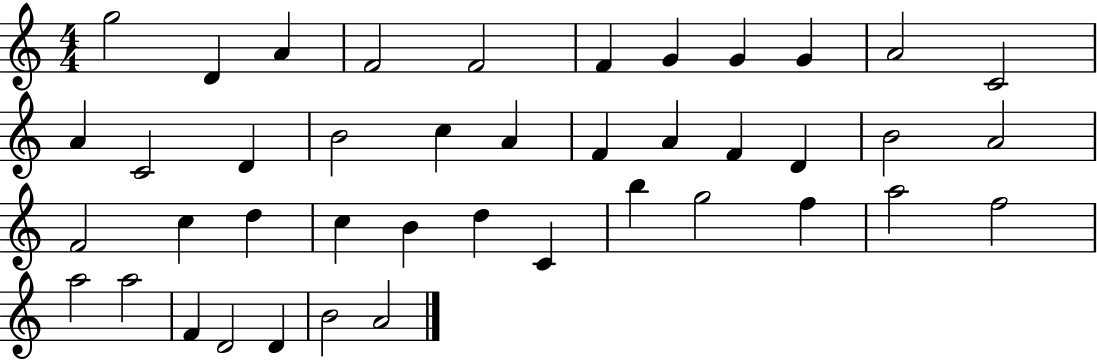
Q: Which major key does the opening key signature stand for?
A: C major